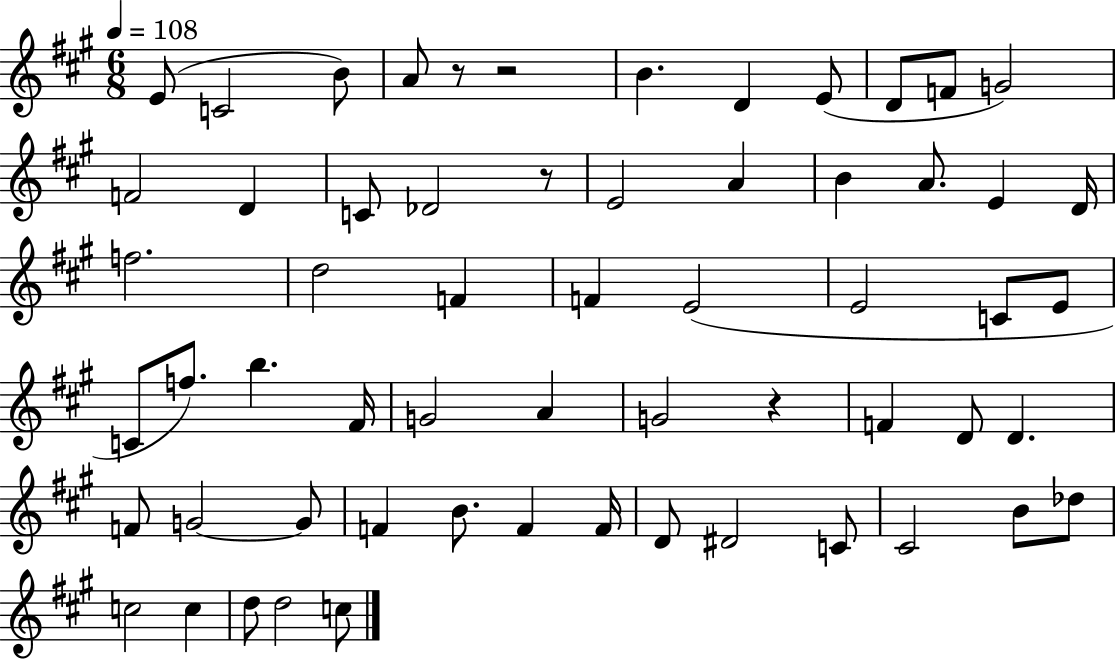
E4/e C4/h B4/e A4/e R/e R/h B4/q. D4/q E4/e D4/e F4/e G4/h F4/h D4/q C4/e Db4/h R/e E4/h A4/q B4/q A4/e. E4/q D4/s F5/h. D5/h F4/q F4/q E4/h E4/h C4/e E4/e C4/e F5/e. B5/q. F#4/s G4/h A4/q G4/h R/q F4/q D4/e D4/q. F4/e G4/h G4/e F4/q B4/e. F4/q F4/s D4/e D#4/h C4/e C#4/h B4/e Db5/e C5/h C5/q D5/e D5/h C5/e